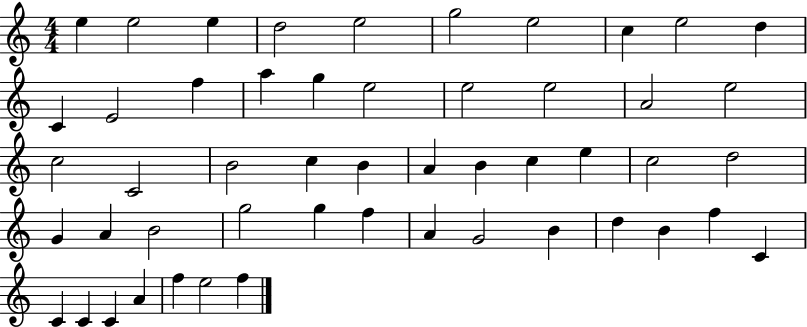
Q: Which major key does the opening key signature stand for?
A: C major